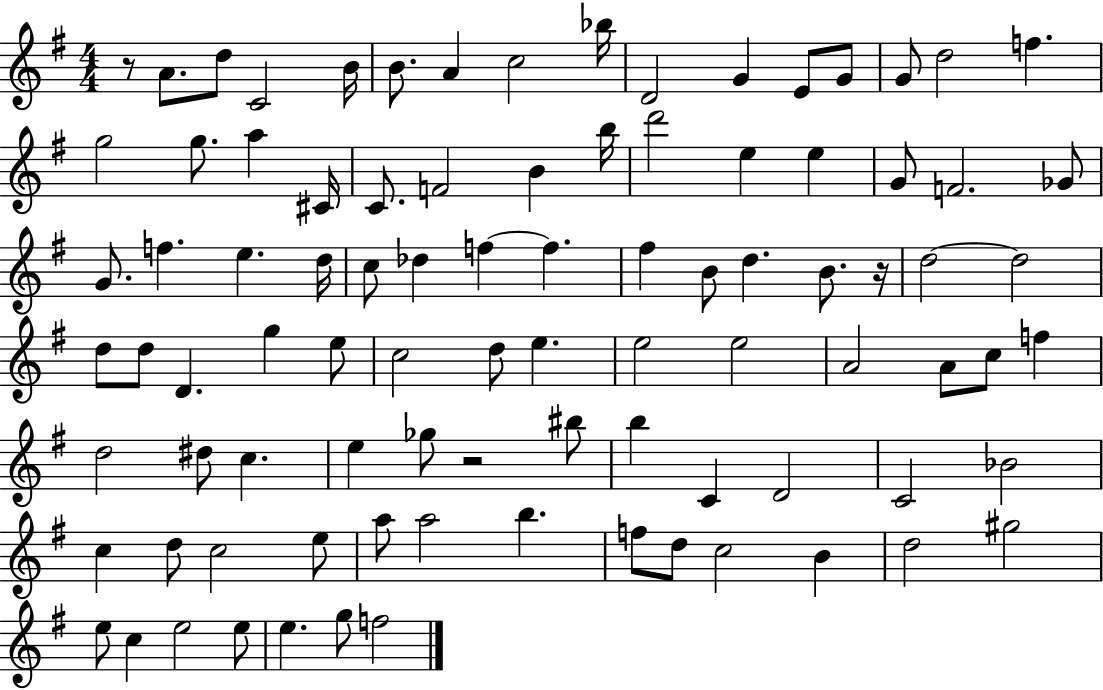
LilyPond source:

{
  \clef treble
  \numericTimeSignature
  \time 4/4
  \key g \major
  r8 a'8. d''8 c'2 b'16 | b'8. a'4 c''2 bes''16 | d'2 g'4 e'8 g'8 | g'8 d''2 f''4. | \break g''2 g''8. a''4 cis'16 | c'8. f'2 b'4 b''16 | d'''2 e''4 e''4 | g'8 f'2. ges'8 | \break g'8. f''4. e''4. d''16 | c''8 des''4 f''4~ f''4. | fis''4 b'8 d''4. b'8. r16 | d''2~ d''2 | \break d''8 d''8 d'4. g''4 e''8 | c''2 d''8 e''4. | e''2 e''2 | a'2 a'8 c''8 f''4 | \break d''2 dis''8 c''4. | e''4 ges''8 r2 bis''8 | b''4 c'4 d'2 | c'2 bes'2 | \break c''4 d''8 c''2 e''8 | a''8 a''2 b''4. | f''8 d''8 c''2 b'4 | d''2 gis''2 | \break e''8 c''4 e''2 e''8 | e''4. g''8 f''2 | \bar "|."
}